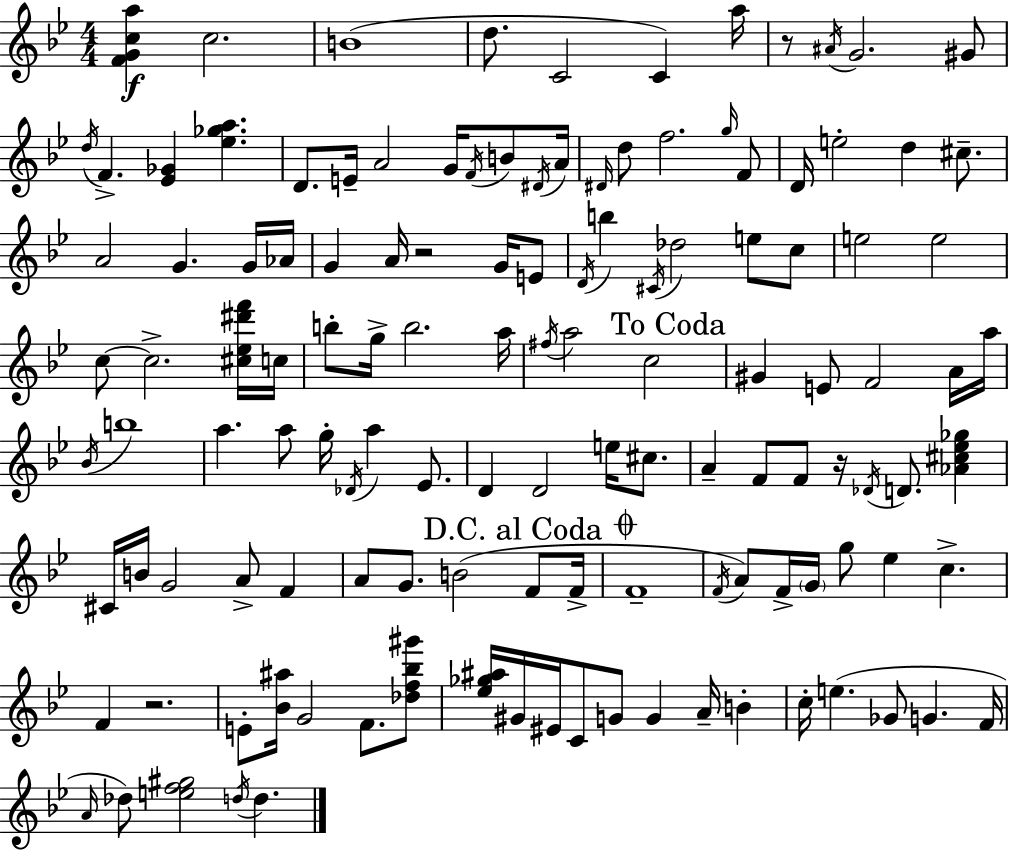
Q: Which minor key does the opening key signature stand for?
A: G minor